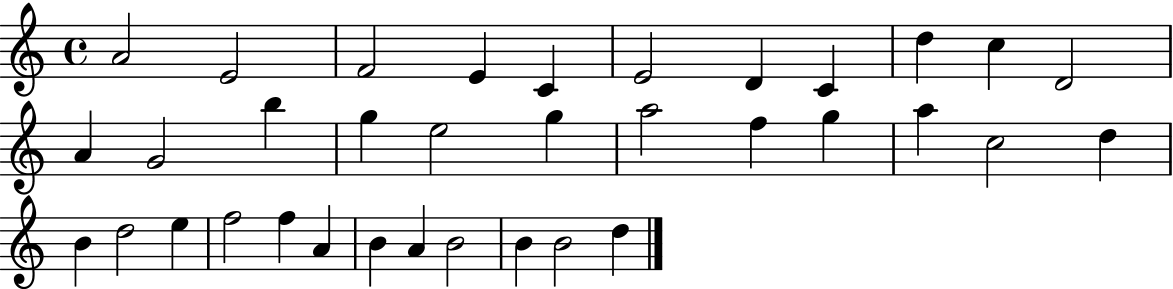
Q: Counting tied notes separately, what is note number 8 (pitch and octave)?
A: C4